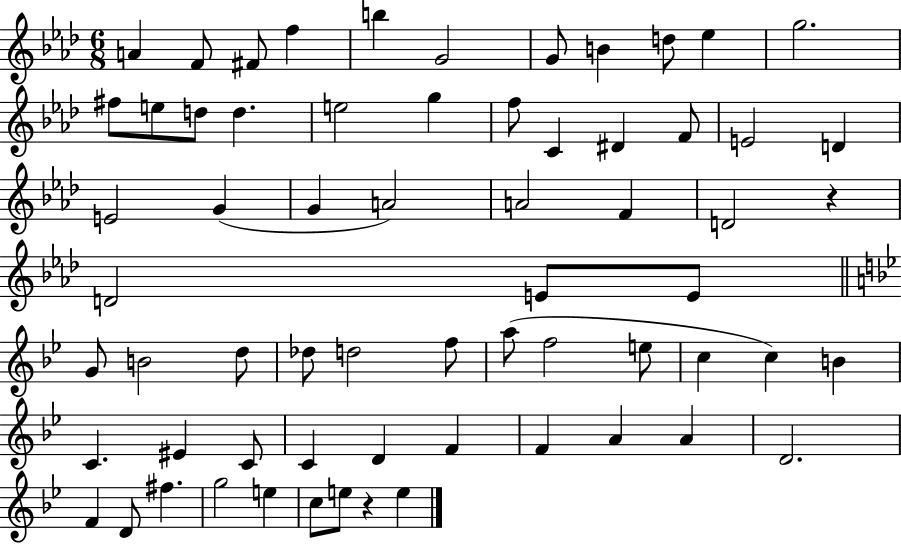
A4/q F4/e F#4/e F5/q B5/q G4/h G4/e B4/q D5/e Eb5/q G5/h. F#5/e E5/e D5/e D5/q. E5/h G5/q F5/e C4/q D#4/q F4/e E4/h D4/q E4/h G4/q G4/q A4/h A4/h F4/q D4/h R/q D4/h E4/e E4/e G4/e B4/h D5/e Db5/e D5/h F5/e A5/e F5/h E5/e C5/q C5/q B4/q C4/q. E#4/q C4/e C4/q D4/q F4/q F4/q A4/q A4/q D4/h. F4/q D4/e F#5/q. G5/h E5/q C5/e E5/e R/q E5/q